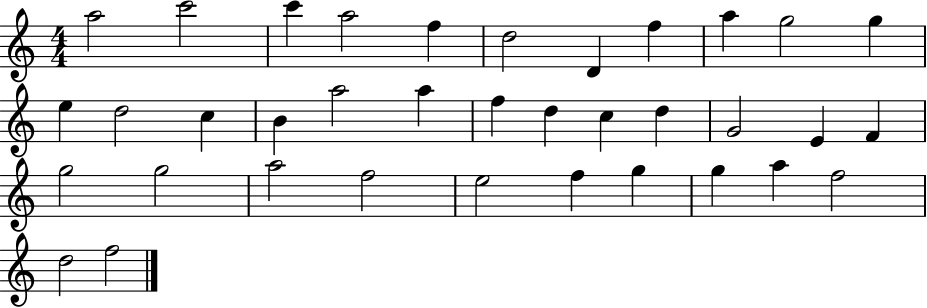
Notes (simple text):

A5/h C6/h C6/q A5/h F5/q D5/h D4/q F5/q A5/q G5/h G5/q E5/q D5/h C5/q B4/q A5/h A5/q F5/q D5/q C5/q D5/q G4/h E4/q F4/q G5/h G5/h A5/h F5/h E5/h F5/q G5/q G5/q A5/q F5/h D5/h F5/h